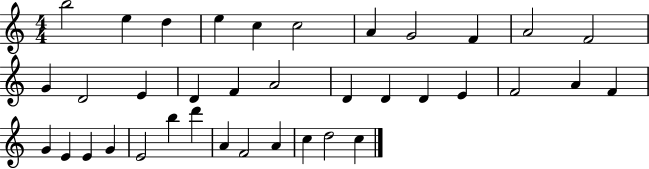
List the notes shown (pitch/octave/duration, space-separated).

B5/h E5/q D5/q E5/q C5/q C5/h A4/q G4/h F4/q A4/h F4/h G4/q D4/h E4/q D4/q F4/q A4/h D4/q D4/q D4/q E4/q F4/h A4/q F4/q G4/q E4/q E4/q G4/q E4/h B5/q D6/q A4/q F4/h A4/q C5/q D5/h C5/q